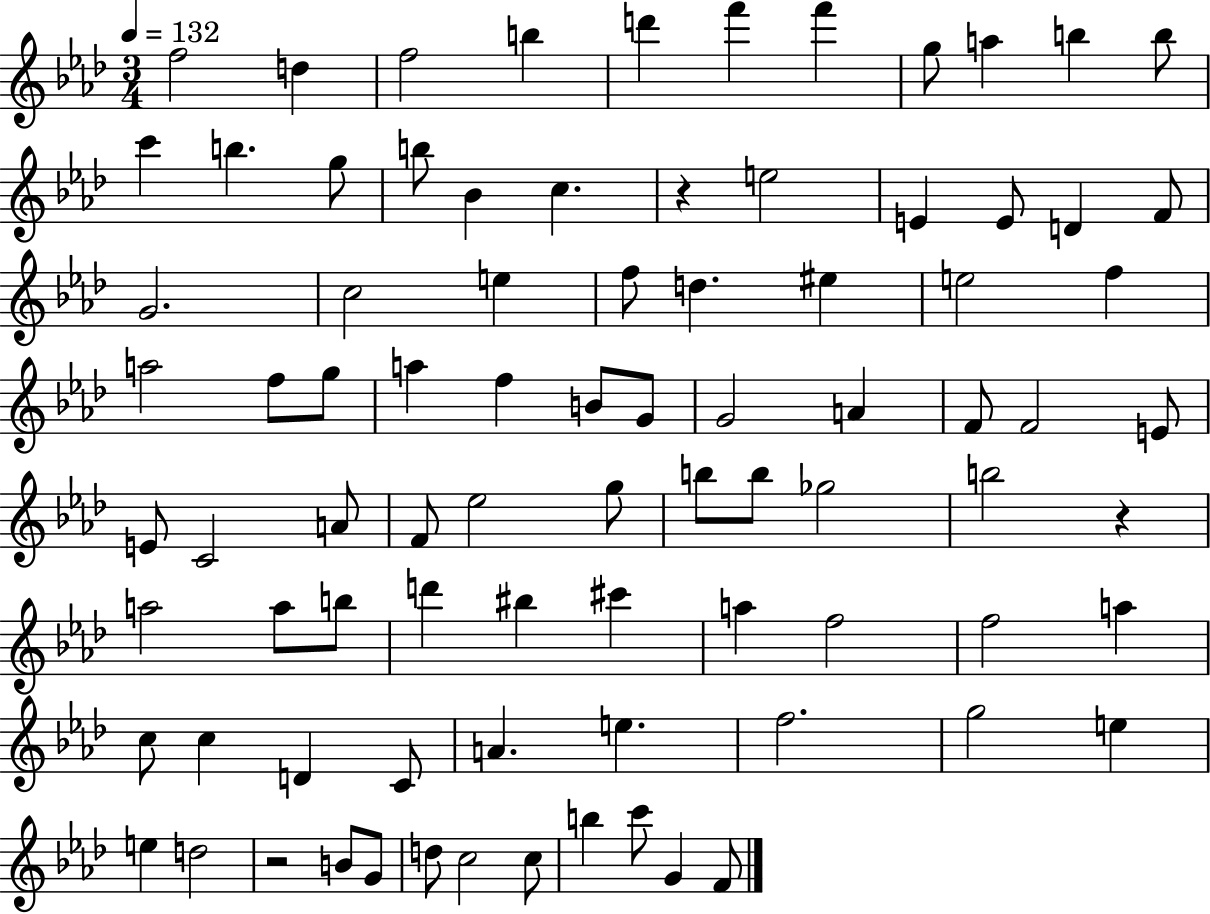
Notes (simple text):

F5/h D5/q F5/h B5/q D6/q F6/q F6/q G5/e A5/q B5/q B5/e C6/q B5/q. G5/e B5/e Bb4/q C5/q. R/q E5/h E4/q E4/e D4/q F4/e G4/h. C5/h E5/q F5/e D5/q. E#5/q E5/h F5/q A5/h F5/e G5/e A5/q F5/q B4/e G4/e G4/h A4/q F4/e F4/h E4/e E4/e C4/h A4/e F4/e Eb5/h G5/e B5/e B5/e Gb5/h B5/h R/q A5/h A5/e B5/e D6/q B#5/q C#6/q A5/q F5/h F5/h A5/q C5/e C5/q D4/q C4/e A4/q. E5/q. F5/h. G5/h E5/q E5/q D5/h R/h B4/e G4/e D5/e C5/h C5/e B5/q C6/e G4/q F4/e